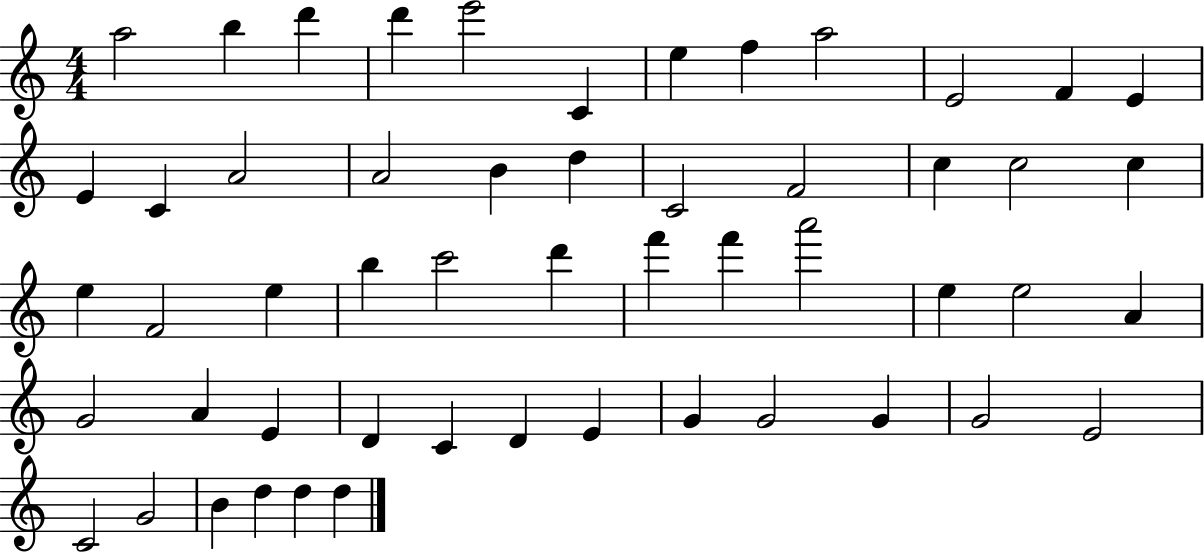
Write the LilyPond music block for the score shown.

{
  \clef treble
  \numericTimeSignature
  \time 4/4
  \key c \major
  a''2 b''4 d'''4 | d'''4 e'''2 c'4 | e''4 f''4 a''2 | e'2 f'4 e'4 | \break e'4 c'4 a'2 | a'2 b'4 d''4 | c'2 f'2 | c''4 c''2 c''4 | \break e''4 f'2 e''4 | b''4 c'''2 d'''4 | f'''4 f'''4 a'''2 | e''4 e''2 a'4 | \break g'2 a'4 e'4 | d'4 c'4 d'4 e'4 | g'4 g'2 g'4 | g'2 e'2 | \break c'2 g'2 | b'4 d''4 d''4 d''4 | \bar "|."
}